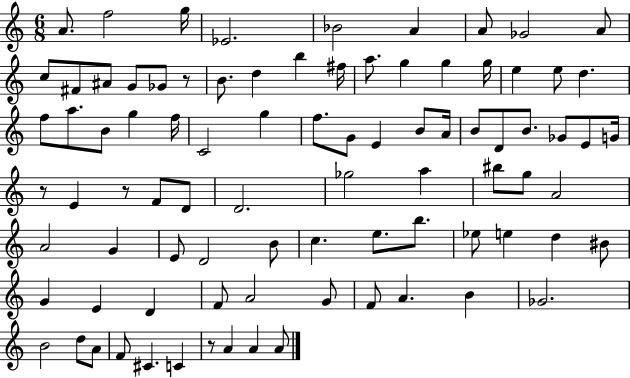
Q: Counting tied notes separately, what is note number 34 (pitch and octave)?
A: G4